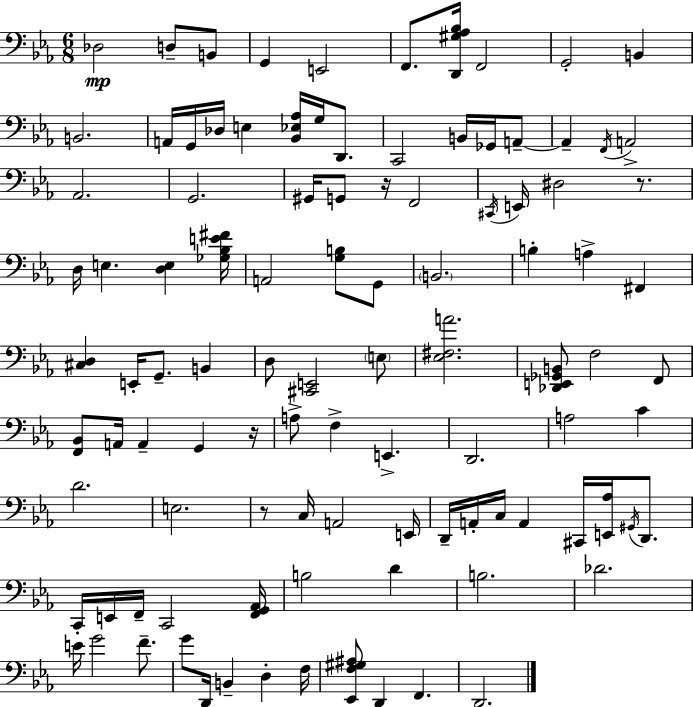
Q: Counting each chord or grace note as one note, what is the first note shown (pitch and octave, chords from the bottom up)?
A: Db3